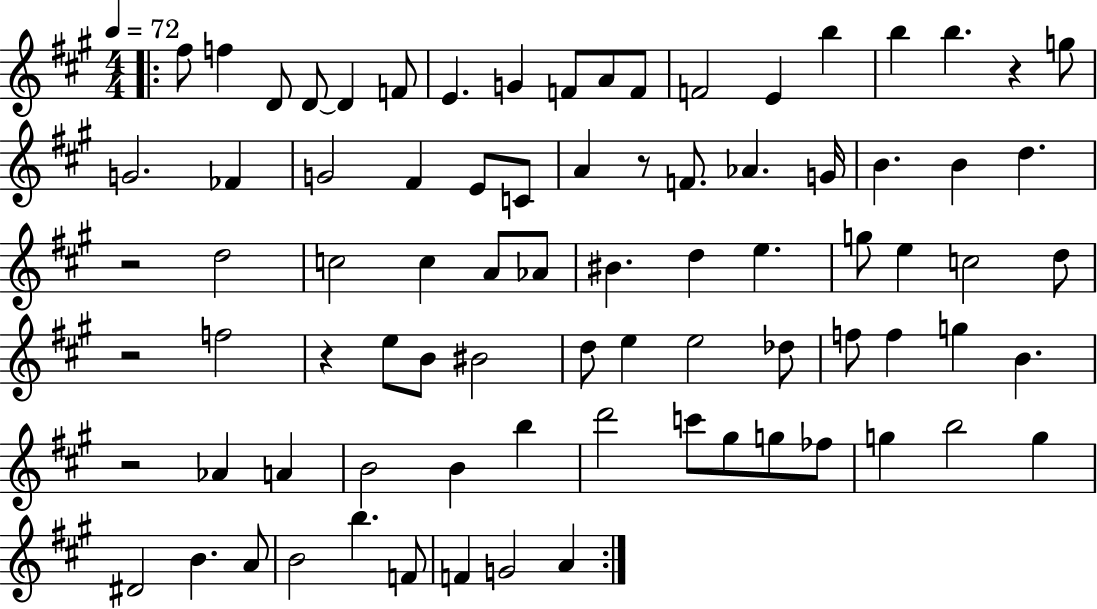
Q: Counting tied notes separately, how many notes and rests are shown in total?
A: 82